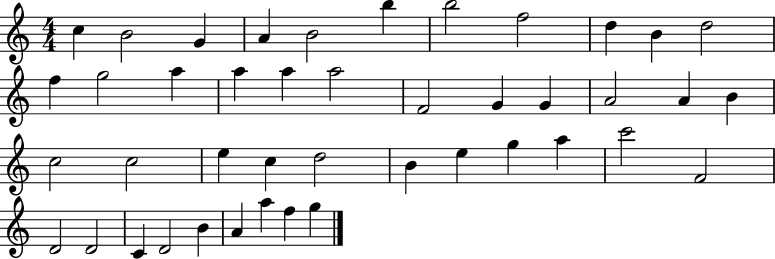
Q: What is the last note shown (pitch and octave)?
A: G5